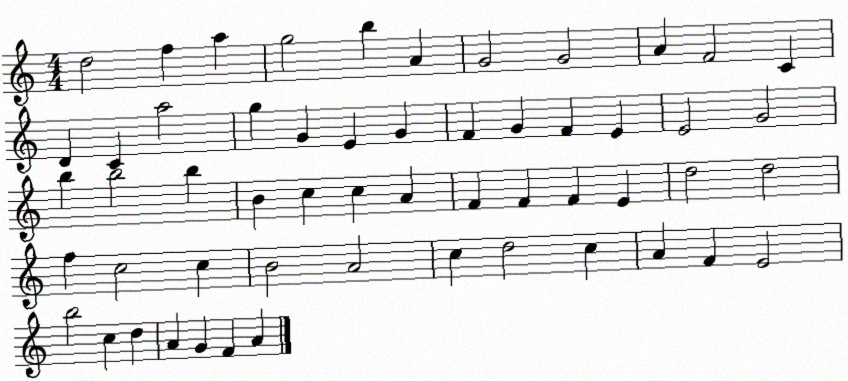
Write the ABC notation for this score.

X:1
T:
M:4/4
L:1/8
K:C
d4 f2 a2 | g4 b2 A2 | G4 G4 | A2 F4 C2 |
D2 C2 a4 | g2 G2 E2 G2 | F2 G2 F2 E2 | E4 G4 |
b2 b4 b2 | B2 c2 c2 A2 | F2 F2 F2 E2 | d4 d4 |
f2 c4 c2 | B4 A4 | c2 d4 c2 | A2 F2 E4 |
b4 c2 d2 | A2 G2 F2 A2 |]